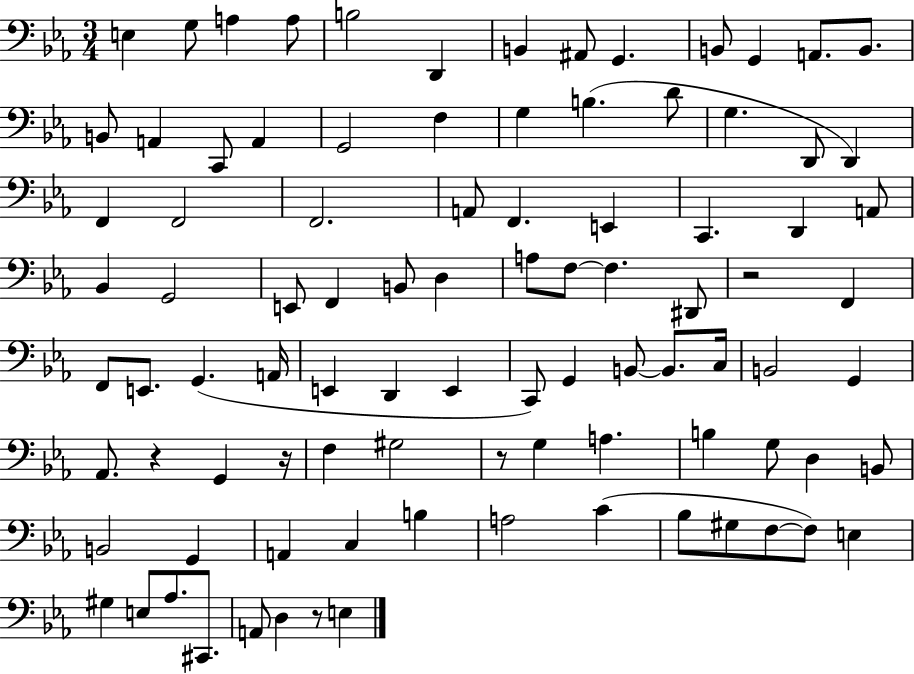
E3/q G3/e A3/q A3/e B3/h D2/q B2/q A#2/e G2/q. B2/e G2/q A2/e. B2/e. B2/e A2/q C2/e A2/q G2/h F3/q G3/q B3/q. D4/e G3/q. D2/e D2/q F2/q F2/h F2/h. A2/e F2/q. E2/q C2/q. D2/q A2/e Bb2/q G2/h E2/e F2/q B2/e D3/q A3/e F3/e F3/q. D#2/e R/h F2/q F2/e E2/e. G2/q. A2/s E2/q D2/q E2/q C2/e G2/q B2/e B2/e. C3/s B2/h G2/q Ab2/e. R/q G2/q R/s F3/q G#3/h R/e G3/q A3/q. B3/q G3/e D3/q B2/e B2/h G2/q A2/q C3/q B3/q A3/h C4/q Bb3/e G#3/e F3/e F3/e E3/q G#3/q E3/e Ab3/e. C#2/e. A2/e D3/q R/e E3/q